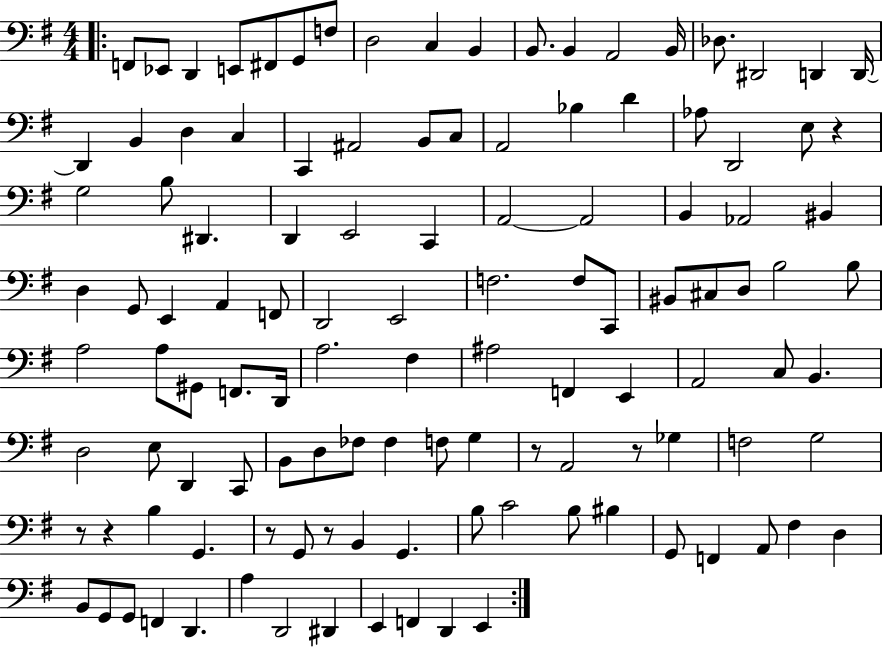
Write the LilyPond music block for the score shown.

{
  \clef bass
  \numericTimeSignature
  \time 4/4
  \key g \major
  \repeat volta 2 { \bar ".|:" f,8 ees,8 d,4 e,8 fis,8 g,8 f8 | d2 c4 b,4 | b,8. b,4 a,2 b,16 | des8. dis,2 d,4 d,16~ | \break d,4 b,4 d4 c4 | c,4 ais,2 b,8 c8 | a,2 bes4 d'4 | aes8 d,2 e8 r4 | \break g2 b8 dis,4. | d,4 e,2 c,4 | a,2~ a,2 | b,4 aes,2 bis,4 | \break d4 g,8 e,4 a,4 f,8 | d,2 e,2 | f2. f8 c,8 | bis,8 cis8 d8 b2 b8 | \break a2 a8 gis,8 f,8. d,16 | a2. fis4 | ais2 f,4 e,4 | a,2 c8 b,4. | \break d2 e8 d,4 c,8 | b,8 d8 fes8 fes4 f8 g4 | r8 a,2 r8 ges4 | f2 g2 | \break r8 r4 b4 g,4. | r8 g,8 r8 b,4 g,4. | b8 c'2 b8 bis4 | g,8 f,4 a,8 fis4 d4 | \break b,8 g,8 g,8 f,4 d,4. | a4 d,2 dis,4 | e,4 f,4 d,4 e,4 | }
}